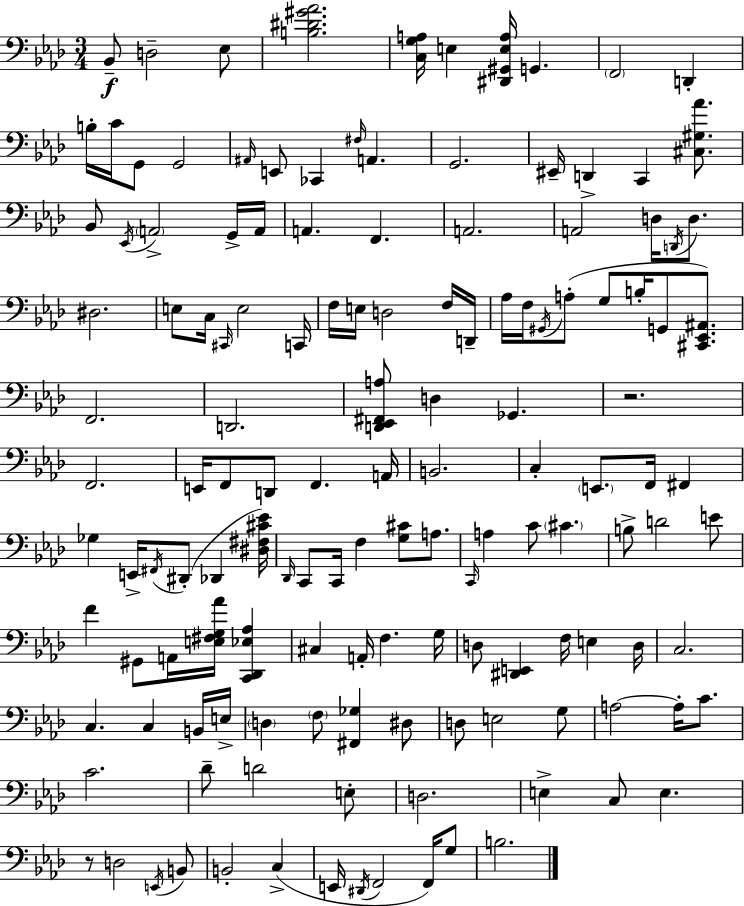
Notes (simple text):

Bb2/e D3/h Eb3/e [B3,D#4,G#4,Ab4]/h. [C3,G3,A3]/s E3/q [D#2,G#2,E3,A3]/s G2/q. F2/h D2/q B3/s C4/s G2/e G2/h {A#2/s} E2/e Cb2/q {F#3/s} A2/q. G2/h. E#2/s D2/q C2/q [C#3,G#3,Ab4]/e. Bb2/e {Eb2/s} A2/h G2/s A2/s A2/q. F2/q. A2/h. A2/h D3/s {D2/s} D3/e. D#3/h. E3/e C3/s {C#2/s} E3/h C2/s F3/s E3/s D3/h F3/s D2/s Ab3/s F3/s {G#2/s} A3/e G3/e B3/s G2/e [C#2,Eb2,A#2]/e. F2/h. D2/h. [D2,Eb2,F#2,A3]/e D3/q Gb2/q. R/h. F2/h. E2/s F2/e D2/e F2/q. A2/s B2/h. C3/q E2/e. F2/s F#2/q Gb3/q E2/s {F#2/s} D#2/e Db2/q [D#3,F#3,C#4,Eb4]/s {Db2/s} C2/e C2/s F3/q [G3,C#4]/e A3/e. {C2/s} A3/q C4/e C#4/q. B3/e D4/h E4/e F4/q G#2/e A2/s [E3,F#3,G3,Ab4]/s [C2,Db2,Eb3,Ab3]/q C#3/q A2/s F3/q. G3/s D3/e [D#2,E2]/q F3/s E3/q D3/s C3/h. C3/q. C3/q B2/s E3/s D3/q F3/e [F#2,Gb3]/q D#3/e D3/e E3/h G3/e A3/h A3/s C4/e. C4/h. Db4/e D4/h E3/e D3/h. E3/q C3/e E3/q. R/e D3/h {E2/s} B2/e B2/h C3/q E2/s {D#2/s} F2/h F2/s G3/e B3/h.